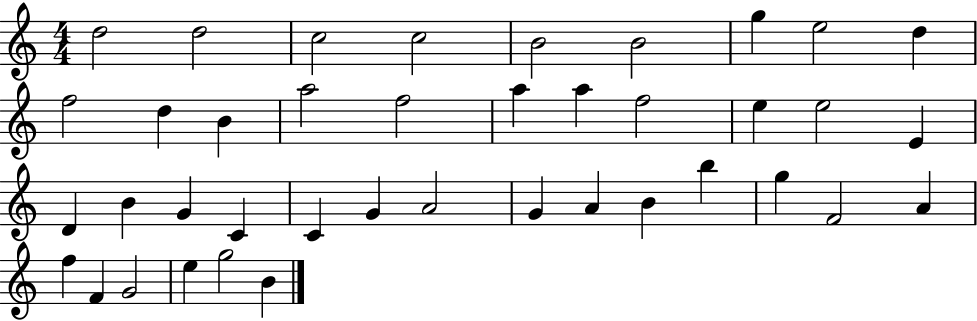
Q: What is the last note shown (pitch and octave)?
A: B4